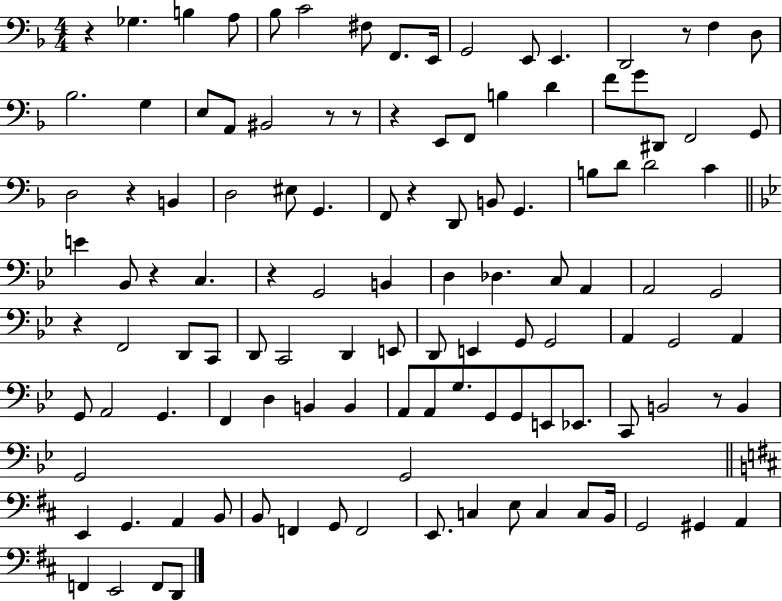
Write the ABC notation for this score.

X:1
T:
M:4/4
L:1/8
K:F clef=bass
z2 _G,3 =B,2 A, | B, C4 ^F, =F,,3/2 E,,/2 | G,,4 E,, E,,3 | D,,4 z F,2 D, |
B,6 G,2 | E, A,, ^B,,4 z z | z2 E,, F,, =B,2 D2 | F G ^D,, F,,4 G,, |
D,4 z2 =B,,2 | D,4 ^E, G,,3 | F,, z2 D,, =B,, G,,3 | =B, D D4 C2 ||
K:Bb clef=bass
=E2 B,, z2 C,3 | z2 G,,4 =B,,2 | D,2 _D,3 C, A,,2 | A,,4 G,,4 |
z2 F,,4 D,, C,, | D,, C,,4 D,,2 =E,, | D,, =E,,2 G,, G,,4 | A,,2 G,,4 A,,2 |
G,, A,,4 G,,3 | F,,2 D,2 =B,,2 =B,,2 | A,, A,, G,3/2 G,, G,, =E,, _E,,3/2 | C,, =B,,4 z =B,,2 |
G,,4 G,,4 ||
K:D clef=bass
E,,2 G,,3 A,,2 B,, | B,, =F,,2 G,, =F,,4 | E,,3/2 =C,2 E, =C,2 =C, B,,/2 | G,,4 ^G,,2 A,,2 |
=F,,2 E,,4 =F,, D,, |]